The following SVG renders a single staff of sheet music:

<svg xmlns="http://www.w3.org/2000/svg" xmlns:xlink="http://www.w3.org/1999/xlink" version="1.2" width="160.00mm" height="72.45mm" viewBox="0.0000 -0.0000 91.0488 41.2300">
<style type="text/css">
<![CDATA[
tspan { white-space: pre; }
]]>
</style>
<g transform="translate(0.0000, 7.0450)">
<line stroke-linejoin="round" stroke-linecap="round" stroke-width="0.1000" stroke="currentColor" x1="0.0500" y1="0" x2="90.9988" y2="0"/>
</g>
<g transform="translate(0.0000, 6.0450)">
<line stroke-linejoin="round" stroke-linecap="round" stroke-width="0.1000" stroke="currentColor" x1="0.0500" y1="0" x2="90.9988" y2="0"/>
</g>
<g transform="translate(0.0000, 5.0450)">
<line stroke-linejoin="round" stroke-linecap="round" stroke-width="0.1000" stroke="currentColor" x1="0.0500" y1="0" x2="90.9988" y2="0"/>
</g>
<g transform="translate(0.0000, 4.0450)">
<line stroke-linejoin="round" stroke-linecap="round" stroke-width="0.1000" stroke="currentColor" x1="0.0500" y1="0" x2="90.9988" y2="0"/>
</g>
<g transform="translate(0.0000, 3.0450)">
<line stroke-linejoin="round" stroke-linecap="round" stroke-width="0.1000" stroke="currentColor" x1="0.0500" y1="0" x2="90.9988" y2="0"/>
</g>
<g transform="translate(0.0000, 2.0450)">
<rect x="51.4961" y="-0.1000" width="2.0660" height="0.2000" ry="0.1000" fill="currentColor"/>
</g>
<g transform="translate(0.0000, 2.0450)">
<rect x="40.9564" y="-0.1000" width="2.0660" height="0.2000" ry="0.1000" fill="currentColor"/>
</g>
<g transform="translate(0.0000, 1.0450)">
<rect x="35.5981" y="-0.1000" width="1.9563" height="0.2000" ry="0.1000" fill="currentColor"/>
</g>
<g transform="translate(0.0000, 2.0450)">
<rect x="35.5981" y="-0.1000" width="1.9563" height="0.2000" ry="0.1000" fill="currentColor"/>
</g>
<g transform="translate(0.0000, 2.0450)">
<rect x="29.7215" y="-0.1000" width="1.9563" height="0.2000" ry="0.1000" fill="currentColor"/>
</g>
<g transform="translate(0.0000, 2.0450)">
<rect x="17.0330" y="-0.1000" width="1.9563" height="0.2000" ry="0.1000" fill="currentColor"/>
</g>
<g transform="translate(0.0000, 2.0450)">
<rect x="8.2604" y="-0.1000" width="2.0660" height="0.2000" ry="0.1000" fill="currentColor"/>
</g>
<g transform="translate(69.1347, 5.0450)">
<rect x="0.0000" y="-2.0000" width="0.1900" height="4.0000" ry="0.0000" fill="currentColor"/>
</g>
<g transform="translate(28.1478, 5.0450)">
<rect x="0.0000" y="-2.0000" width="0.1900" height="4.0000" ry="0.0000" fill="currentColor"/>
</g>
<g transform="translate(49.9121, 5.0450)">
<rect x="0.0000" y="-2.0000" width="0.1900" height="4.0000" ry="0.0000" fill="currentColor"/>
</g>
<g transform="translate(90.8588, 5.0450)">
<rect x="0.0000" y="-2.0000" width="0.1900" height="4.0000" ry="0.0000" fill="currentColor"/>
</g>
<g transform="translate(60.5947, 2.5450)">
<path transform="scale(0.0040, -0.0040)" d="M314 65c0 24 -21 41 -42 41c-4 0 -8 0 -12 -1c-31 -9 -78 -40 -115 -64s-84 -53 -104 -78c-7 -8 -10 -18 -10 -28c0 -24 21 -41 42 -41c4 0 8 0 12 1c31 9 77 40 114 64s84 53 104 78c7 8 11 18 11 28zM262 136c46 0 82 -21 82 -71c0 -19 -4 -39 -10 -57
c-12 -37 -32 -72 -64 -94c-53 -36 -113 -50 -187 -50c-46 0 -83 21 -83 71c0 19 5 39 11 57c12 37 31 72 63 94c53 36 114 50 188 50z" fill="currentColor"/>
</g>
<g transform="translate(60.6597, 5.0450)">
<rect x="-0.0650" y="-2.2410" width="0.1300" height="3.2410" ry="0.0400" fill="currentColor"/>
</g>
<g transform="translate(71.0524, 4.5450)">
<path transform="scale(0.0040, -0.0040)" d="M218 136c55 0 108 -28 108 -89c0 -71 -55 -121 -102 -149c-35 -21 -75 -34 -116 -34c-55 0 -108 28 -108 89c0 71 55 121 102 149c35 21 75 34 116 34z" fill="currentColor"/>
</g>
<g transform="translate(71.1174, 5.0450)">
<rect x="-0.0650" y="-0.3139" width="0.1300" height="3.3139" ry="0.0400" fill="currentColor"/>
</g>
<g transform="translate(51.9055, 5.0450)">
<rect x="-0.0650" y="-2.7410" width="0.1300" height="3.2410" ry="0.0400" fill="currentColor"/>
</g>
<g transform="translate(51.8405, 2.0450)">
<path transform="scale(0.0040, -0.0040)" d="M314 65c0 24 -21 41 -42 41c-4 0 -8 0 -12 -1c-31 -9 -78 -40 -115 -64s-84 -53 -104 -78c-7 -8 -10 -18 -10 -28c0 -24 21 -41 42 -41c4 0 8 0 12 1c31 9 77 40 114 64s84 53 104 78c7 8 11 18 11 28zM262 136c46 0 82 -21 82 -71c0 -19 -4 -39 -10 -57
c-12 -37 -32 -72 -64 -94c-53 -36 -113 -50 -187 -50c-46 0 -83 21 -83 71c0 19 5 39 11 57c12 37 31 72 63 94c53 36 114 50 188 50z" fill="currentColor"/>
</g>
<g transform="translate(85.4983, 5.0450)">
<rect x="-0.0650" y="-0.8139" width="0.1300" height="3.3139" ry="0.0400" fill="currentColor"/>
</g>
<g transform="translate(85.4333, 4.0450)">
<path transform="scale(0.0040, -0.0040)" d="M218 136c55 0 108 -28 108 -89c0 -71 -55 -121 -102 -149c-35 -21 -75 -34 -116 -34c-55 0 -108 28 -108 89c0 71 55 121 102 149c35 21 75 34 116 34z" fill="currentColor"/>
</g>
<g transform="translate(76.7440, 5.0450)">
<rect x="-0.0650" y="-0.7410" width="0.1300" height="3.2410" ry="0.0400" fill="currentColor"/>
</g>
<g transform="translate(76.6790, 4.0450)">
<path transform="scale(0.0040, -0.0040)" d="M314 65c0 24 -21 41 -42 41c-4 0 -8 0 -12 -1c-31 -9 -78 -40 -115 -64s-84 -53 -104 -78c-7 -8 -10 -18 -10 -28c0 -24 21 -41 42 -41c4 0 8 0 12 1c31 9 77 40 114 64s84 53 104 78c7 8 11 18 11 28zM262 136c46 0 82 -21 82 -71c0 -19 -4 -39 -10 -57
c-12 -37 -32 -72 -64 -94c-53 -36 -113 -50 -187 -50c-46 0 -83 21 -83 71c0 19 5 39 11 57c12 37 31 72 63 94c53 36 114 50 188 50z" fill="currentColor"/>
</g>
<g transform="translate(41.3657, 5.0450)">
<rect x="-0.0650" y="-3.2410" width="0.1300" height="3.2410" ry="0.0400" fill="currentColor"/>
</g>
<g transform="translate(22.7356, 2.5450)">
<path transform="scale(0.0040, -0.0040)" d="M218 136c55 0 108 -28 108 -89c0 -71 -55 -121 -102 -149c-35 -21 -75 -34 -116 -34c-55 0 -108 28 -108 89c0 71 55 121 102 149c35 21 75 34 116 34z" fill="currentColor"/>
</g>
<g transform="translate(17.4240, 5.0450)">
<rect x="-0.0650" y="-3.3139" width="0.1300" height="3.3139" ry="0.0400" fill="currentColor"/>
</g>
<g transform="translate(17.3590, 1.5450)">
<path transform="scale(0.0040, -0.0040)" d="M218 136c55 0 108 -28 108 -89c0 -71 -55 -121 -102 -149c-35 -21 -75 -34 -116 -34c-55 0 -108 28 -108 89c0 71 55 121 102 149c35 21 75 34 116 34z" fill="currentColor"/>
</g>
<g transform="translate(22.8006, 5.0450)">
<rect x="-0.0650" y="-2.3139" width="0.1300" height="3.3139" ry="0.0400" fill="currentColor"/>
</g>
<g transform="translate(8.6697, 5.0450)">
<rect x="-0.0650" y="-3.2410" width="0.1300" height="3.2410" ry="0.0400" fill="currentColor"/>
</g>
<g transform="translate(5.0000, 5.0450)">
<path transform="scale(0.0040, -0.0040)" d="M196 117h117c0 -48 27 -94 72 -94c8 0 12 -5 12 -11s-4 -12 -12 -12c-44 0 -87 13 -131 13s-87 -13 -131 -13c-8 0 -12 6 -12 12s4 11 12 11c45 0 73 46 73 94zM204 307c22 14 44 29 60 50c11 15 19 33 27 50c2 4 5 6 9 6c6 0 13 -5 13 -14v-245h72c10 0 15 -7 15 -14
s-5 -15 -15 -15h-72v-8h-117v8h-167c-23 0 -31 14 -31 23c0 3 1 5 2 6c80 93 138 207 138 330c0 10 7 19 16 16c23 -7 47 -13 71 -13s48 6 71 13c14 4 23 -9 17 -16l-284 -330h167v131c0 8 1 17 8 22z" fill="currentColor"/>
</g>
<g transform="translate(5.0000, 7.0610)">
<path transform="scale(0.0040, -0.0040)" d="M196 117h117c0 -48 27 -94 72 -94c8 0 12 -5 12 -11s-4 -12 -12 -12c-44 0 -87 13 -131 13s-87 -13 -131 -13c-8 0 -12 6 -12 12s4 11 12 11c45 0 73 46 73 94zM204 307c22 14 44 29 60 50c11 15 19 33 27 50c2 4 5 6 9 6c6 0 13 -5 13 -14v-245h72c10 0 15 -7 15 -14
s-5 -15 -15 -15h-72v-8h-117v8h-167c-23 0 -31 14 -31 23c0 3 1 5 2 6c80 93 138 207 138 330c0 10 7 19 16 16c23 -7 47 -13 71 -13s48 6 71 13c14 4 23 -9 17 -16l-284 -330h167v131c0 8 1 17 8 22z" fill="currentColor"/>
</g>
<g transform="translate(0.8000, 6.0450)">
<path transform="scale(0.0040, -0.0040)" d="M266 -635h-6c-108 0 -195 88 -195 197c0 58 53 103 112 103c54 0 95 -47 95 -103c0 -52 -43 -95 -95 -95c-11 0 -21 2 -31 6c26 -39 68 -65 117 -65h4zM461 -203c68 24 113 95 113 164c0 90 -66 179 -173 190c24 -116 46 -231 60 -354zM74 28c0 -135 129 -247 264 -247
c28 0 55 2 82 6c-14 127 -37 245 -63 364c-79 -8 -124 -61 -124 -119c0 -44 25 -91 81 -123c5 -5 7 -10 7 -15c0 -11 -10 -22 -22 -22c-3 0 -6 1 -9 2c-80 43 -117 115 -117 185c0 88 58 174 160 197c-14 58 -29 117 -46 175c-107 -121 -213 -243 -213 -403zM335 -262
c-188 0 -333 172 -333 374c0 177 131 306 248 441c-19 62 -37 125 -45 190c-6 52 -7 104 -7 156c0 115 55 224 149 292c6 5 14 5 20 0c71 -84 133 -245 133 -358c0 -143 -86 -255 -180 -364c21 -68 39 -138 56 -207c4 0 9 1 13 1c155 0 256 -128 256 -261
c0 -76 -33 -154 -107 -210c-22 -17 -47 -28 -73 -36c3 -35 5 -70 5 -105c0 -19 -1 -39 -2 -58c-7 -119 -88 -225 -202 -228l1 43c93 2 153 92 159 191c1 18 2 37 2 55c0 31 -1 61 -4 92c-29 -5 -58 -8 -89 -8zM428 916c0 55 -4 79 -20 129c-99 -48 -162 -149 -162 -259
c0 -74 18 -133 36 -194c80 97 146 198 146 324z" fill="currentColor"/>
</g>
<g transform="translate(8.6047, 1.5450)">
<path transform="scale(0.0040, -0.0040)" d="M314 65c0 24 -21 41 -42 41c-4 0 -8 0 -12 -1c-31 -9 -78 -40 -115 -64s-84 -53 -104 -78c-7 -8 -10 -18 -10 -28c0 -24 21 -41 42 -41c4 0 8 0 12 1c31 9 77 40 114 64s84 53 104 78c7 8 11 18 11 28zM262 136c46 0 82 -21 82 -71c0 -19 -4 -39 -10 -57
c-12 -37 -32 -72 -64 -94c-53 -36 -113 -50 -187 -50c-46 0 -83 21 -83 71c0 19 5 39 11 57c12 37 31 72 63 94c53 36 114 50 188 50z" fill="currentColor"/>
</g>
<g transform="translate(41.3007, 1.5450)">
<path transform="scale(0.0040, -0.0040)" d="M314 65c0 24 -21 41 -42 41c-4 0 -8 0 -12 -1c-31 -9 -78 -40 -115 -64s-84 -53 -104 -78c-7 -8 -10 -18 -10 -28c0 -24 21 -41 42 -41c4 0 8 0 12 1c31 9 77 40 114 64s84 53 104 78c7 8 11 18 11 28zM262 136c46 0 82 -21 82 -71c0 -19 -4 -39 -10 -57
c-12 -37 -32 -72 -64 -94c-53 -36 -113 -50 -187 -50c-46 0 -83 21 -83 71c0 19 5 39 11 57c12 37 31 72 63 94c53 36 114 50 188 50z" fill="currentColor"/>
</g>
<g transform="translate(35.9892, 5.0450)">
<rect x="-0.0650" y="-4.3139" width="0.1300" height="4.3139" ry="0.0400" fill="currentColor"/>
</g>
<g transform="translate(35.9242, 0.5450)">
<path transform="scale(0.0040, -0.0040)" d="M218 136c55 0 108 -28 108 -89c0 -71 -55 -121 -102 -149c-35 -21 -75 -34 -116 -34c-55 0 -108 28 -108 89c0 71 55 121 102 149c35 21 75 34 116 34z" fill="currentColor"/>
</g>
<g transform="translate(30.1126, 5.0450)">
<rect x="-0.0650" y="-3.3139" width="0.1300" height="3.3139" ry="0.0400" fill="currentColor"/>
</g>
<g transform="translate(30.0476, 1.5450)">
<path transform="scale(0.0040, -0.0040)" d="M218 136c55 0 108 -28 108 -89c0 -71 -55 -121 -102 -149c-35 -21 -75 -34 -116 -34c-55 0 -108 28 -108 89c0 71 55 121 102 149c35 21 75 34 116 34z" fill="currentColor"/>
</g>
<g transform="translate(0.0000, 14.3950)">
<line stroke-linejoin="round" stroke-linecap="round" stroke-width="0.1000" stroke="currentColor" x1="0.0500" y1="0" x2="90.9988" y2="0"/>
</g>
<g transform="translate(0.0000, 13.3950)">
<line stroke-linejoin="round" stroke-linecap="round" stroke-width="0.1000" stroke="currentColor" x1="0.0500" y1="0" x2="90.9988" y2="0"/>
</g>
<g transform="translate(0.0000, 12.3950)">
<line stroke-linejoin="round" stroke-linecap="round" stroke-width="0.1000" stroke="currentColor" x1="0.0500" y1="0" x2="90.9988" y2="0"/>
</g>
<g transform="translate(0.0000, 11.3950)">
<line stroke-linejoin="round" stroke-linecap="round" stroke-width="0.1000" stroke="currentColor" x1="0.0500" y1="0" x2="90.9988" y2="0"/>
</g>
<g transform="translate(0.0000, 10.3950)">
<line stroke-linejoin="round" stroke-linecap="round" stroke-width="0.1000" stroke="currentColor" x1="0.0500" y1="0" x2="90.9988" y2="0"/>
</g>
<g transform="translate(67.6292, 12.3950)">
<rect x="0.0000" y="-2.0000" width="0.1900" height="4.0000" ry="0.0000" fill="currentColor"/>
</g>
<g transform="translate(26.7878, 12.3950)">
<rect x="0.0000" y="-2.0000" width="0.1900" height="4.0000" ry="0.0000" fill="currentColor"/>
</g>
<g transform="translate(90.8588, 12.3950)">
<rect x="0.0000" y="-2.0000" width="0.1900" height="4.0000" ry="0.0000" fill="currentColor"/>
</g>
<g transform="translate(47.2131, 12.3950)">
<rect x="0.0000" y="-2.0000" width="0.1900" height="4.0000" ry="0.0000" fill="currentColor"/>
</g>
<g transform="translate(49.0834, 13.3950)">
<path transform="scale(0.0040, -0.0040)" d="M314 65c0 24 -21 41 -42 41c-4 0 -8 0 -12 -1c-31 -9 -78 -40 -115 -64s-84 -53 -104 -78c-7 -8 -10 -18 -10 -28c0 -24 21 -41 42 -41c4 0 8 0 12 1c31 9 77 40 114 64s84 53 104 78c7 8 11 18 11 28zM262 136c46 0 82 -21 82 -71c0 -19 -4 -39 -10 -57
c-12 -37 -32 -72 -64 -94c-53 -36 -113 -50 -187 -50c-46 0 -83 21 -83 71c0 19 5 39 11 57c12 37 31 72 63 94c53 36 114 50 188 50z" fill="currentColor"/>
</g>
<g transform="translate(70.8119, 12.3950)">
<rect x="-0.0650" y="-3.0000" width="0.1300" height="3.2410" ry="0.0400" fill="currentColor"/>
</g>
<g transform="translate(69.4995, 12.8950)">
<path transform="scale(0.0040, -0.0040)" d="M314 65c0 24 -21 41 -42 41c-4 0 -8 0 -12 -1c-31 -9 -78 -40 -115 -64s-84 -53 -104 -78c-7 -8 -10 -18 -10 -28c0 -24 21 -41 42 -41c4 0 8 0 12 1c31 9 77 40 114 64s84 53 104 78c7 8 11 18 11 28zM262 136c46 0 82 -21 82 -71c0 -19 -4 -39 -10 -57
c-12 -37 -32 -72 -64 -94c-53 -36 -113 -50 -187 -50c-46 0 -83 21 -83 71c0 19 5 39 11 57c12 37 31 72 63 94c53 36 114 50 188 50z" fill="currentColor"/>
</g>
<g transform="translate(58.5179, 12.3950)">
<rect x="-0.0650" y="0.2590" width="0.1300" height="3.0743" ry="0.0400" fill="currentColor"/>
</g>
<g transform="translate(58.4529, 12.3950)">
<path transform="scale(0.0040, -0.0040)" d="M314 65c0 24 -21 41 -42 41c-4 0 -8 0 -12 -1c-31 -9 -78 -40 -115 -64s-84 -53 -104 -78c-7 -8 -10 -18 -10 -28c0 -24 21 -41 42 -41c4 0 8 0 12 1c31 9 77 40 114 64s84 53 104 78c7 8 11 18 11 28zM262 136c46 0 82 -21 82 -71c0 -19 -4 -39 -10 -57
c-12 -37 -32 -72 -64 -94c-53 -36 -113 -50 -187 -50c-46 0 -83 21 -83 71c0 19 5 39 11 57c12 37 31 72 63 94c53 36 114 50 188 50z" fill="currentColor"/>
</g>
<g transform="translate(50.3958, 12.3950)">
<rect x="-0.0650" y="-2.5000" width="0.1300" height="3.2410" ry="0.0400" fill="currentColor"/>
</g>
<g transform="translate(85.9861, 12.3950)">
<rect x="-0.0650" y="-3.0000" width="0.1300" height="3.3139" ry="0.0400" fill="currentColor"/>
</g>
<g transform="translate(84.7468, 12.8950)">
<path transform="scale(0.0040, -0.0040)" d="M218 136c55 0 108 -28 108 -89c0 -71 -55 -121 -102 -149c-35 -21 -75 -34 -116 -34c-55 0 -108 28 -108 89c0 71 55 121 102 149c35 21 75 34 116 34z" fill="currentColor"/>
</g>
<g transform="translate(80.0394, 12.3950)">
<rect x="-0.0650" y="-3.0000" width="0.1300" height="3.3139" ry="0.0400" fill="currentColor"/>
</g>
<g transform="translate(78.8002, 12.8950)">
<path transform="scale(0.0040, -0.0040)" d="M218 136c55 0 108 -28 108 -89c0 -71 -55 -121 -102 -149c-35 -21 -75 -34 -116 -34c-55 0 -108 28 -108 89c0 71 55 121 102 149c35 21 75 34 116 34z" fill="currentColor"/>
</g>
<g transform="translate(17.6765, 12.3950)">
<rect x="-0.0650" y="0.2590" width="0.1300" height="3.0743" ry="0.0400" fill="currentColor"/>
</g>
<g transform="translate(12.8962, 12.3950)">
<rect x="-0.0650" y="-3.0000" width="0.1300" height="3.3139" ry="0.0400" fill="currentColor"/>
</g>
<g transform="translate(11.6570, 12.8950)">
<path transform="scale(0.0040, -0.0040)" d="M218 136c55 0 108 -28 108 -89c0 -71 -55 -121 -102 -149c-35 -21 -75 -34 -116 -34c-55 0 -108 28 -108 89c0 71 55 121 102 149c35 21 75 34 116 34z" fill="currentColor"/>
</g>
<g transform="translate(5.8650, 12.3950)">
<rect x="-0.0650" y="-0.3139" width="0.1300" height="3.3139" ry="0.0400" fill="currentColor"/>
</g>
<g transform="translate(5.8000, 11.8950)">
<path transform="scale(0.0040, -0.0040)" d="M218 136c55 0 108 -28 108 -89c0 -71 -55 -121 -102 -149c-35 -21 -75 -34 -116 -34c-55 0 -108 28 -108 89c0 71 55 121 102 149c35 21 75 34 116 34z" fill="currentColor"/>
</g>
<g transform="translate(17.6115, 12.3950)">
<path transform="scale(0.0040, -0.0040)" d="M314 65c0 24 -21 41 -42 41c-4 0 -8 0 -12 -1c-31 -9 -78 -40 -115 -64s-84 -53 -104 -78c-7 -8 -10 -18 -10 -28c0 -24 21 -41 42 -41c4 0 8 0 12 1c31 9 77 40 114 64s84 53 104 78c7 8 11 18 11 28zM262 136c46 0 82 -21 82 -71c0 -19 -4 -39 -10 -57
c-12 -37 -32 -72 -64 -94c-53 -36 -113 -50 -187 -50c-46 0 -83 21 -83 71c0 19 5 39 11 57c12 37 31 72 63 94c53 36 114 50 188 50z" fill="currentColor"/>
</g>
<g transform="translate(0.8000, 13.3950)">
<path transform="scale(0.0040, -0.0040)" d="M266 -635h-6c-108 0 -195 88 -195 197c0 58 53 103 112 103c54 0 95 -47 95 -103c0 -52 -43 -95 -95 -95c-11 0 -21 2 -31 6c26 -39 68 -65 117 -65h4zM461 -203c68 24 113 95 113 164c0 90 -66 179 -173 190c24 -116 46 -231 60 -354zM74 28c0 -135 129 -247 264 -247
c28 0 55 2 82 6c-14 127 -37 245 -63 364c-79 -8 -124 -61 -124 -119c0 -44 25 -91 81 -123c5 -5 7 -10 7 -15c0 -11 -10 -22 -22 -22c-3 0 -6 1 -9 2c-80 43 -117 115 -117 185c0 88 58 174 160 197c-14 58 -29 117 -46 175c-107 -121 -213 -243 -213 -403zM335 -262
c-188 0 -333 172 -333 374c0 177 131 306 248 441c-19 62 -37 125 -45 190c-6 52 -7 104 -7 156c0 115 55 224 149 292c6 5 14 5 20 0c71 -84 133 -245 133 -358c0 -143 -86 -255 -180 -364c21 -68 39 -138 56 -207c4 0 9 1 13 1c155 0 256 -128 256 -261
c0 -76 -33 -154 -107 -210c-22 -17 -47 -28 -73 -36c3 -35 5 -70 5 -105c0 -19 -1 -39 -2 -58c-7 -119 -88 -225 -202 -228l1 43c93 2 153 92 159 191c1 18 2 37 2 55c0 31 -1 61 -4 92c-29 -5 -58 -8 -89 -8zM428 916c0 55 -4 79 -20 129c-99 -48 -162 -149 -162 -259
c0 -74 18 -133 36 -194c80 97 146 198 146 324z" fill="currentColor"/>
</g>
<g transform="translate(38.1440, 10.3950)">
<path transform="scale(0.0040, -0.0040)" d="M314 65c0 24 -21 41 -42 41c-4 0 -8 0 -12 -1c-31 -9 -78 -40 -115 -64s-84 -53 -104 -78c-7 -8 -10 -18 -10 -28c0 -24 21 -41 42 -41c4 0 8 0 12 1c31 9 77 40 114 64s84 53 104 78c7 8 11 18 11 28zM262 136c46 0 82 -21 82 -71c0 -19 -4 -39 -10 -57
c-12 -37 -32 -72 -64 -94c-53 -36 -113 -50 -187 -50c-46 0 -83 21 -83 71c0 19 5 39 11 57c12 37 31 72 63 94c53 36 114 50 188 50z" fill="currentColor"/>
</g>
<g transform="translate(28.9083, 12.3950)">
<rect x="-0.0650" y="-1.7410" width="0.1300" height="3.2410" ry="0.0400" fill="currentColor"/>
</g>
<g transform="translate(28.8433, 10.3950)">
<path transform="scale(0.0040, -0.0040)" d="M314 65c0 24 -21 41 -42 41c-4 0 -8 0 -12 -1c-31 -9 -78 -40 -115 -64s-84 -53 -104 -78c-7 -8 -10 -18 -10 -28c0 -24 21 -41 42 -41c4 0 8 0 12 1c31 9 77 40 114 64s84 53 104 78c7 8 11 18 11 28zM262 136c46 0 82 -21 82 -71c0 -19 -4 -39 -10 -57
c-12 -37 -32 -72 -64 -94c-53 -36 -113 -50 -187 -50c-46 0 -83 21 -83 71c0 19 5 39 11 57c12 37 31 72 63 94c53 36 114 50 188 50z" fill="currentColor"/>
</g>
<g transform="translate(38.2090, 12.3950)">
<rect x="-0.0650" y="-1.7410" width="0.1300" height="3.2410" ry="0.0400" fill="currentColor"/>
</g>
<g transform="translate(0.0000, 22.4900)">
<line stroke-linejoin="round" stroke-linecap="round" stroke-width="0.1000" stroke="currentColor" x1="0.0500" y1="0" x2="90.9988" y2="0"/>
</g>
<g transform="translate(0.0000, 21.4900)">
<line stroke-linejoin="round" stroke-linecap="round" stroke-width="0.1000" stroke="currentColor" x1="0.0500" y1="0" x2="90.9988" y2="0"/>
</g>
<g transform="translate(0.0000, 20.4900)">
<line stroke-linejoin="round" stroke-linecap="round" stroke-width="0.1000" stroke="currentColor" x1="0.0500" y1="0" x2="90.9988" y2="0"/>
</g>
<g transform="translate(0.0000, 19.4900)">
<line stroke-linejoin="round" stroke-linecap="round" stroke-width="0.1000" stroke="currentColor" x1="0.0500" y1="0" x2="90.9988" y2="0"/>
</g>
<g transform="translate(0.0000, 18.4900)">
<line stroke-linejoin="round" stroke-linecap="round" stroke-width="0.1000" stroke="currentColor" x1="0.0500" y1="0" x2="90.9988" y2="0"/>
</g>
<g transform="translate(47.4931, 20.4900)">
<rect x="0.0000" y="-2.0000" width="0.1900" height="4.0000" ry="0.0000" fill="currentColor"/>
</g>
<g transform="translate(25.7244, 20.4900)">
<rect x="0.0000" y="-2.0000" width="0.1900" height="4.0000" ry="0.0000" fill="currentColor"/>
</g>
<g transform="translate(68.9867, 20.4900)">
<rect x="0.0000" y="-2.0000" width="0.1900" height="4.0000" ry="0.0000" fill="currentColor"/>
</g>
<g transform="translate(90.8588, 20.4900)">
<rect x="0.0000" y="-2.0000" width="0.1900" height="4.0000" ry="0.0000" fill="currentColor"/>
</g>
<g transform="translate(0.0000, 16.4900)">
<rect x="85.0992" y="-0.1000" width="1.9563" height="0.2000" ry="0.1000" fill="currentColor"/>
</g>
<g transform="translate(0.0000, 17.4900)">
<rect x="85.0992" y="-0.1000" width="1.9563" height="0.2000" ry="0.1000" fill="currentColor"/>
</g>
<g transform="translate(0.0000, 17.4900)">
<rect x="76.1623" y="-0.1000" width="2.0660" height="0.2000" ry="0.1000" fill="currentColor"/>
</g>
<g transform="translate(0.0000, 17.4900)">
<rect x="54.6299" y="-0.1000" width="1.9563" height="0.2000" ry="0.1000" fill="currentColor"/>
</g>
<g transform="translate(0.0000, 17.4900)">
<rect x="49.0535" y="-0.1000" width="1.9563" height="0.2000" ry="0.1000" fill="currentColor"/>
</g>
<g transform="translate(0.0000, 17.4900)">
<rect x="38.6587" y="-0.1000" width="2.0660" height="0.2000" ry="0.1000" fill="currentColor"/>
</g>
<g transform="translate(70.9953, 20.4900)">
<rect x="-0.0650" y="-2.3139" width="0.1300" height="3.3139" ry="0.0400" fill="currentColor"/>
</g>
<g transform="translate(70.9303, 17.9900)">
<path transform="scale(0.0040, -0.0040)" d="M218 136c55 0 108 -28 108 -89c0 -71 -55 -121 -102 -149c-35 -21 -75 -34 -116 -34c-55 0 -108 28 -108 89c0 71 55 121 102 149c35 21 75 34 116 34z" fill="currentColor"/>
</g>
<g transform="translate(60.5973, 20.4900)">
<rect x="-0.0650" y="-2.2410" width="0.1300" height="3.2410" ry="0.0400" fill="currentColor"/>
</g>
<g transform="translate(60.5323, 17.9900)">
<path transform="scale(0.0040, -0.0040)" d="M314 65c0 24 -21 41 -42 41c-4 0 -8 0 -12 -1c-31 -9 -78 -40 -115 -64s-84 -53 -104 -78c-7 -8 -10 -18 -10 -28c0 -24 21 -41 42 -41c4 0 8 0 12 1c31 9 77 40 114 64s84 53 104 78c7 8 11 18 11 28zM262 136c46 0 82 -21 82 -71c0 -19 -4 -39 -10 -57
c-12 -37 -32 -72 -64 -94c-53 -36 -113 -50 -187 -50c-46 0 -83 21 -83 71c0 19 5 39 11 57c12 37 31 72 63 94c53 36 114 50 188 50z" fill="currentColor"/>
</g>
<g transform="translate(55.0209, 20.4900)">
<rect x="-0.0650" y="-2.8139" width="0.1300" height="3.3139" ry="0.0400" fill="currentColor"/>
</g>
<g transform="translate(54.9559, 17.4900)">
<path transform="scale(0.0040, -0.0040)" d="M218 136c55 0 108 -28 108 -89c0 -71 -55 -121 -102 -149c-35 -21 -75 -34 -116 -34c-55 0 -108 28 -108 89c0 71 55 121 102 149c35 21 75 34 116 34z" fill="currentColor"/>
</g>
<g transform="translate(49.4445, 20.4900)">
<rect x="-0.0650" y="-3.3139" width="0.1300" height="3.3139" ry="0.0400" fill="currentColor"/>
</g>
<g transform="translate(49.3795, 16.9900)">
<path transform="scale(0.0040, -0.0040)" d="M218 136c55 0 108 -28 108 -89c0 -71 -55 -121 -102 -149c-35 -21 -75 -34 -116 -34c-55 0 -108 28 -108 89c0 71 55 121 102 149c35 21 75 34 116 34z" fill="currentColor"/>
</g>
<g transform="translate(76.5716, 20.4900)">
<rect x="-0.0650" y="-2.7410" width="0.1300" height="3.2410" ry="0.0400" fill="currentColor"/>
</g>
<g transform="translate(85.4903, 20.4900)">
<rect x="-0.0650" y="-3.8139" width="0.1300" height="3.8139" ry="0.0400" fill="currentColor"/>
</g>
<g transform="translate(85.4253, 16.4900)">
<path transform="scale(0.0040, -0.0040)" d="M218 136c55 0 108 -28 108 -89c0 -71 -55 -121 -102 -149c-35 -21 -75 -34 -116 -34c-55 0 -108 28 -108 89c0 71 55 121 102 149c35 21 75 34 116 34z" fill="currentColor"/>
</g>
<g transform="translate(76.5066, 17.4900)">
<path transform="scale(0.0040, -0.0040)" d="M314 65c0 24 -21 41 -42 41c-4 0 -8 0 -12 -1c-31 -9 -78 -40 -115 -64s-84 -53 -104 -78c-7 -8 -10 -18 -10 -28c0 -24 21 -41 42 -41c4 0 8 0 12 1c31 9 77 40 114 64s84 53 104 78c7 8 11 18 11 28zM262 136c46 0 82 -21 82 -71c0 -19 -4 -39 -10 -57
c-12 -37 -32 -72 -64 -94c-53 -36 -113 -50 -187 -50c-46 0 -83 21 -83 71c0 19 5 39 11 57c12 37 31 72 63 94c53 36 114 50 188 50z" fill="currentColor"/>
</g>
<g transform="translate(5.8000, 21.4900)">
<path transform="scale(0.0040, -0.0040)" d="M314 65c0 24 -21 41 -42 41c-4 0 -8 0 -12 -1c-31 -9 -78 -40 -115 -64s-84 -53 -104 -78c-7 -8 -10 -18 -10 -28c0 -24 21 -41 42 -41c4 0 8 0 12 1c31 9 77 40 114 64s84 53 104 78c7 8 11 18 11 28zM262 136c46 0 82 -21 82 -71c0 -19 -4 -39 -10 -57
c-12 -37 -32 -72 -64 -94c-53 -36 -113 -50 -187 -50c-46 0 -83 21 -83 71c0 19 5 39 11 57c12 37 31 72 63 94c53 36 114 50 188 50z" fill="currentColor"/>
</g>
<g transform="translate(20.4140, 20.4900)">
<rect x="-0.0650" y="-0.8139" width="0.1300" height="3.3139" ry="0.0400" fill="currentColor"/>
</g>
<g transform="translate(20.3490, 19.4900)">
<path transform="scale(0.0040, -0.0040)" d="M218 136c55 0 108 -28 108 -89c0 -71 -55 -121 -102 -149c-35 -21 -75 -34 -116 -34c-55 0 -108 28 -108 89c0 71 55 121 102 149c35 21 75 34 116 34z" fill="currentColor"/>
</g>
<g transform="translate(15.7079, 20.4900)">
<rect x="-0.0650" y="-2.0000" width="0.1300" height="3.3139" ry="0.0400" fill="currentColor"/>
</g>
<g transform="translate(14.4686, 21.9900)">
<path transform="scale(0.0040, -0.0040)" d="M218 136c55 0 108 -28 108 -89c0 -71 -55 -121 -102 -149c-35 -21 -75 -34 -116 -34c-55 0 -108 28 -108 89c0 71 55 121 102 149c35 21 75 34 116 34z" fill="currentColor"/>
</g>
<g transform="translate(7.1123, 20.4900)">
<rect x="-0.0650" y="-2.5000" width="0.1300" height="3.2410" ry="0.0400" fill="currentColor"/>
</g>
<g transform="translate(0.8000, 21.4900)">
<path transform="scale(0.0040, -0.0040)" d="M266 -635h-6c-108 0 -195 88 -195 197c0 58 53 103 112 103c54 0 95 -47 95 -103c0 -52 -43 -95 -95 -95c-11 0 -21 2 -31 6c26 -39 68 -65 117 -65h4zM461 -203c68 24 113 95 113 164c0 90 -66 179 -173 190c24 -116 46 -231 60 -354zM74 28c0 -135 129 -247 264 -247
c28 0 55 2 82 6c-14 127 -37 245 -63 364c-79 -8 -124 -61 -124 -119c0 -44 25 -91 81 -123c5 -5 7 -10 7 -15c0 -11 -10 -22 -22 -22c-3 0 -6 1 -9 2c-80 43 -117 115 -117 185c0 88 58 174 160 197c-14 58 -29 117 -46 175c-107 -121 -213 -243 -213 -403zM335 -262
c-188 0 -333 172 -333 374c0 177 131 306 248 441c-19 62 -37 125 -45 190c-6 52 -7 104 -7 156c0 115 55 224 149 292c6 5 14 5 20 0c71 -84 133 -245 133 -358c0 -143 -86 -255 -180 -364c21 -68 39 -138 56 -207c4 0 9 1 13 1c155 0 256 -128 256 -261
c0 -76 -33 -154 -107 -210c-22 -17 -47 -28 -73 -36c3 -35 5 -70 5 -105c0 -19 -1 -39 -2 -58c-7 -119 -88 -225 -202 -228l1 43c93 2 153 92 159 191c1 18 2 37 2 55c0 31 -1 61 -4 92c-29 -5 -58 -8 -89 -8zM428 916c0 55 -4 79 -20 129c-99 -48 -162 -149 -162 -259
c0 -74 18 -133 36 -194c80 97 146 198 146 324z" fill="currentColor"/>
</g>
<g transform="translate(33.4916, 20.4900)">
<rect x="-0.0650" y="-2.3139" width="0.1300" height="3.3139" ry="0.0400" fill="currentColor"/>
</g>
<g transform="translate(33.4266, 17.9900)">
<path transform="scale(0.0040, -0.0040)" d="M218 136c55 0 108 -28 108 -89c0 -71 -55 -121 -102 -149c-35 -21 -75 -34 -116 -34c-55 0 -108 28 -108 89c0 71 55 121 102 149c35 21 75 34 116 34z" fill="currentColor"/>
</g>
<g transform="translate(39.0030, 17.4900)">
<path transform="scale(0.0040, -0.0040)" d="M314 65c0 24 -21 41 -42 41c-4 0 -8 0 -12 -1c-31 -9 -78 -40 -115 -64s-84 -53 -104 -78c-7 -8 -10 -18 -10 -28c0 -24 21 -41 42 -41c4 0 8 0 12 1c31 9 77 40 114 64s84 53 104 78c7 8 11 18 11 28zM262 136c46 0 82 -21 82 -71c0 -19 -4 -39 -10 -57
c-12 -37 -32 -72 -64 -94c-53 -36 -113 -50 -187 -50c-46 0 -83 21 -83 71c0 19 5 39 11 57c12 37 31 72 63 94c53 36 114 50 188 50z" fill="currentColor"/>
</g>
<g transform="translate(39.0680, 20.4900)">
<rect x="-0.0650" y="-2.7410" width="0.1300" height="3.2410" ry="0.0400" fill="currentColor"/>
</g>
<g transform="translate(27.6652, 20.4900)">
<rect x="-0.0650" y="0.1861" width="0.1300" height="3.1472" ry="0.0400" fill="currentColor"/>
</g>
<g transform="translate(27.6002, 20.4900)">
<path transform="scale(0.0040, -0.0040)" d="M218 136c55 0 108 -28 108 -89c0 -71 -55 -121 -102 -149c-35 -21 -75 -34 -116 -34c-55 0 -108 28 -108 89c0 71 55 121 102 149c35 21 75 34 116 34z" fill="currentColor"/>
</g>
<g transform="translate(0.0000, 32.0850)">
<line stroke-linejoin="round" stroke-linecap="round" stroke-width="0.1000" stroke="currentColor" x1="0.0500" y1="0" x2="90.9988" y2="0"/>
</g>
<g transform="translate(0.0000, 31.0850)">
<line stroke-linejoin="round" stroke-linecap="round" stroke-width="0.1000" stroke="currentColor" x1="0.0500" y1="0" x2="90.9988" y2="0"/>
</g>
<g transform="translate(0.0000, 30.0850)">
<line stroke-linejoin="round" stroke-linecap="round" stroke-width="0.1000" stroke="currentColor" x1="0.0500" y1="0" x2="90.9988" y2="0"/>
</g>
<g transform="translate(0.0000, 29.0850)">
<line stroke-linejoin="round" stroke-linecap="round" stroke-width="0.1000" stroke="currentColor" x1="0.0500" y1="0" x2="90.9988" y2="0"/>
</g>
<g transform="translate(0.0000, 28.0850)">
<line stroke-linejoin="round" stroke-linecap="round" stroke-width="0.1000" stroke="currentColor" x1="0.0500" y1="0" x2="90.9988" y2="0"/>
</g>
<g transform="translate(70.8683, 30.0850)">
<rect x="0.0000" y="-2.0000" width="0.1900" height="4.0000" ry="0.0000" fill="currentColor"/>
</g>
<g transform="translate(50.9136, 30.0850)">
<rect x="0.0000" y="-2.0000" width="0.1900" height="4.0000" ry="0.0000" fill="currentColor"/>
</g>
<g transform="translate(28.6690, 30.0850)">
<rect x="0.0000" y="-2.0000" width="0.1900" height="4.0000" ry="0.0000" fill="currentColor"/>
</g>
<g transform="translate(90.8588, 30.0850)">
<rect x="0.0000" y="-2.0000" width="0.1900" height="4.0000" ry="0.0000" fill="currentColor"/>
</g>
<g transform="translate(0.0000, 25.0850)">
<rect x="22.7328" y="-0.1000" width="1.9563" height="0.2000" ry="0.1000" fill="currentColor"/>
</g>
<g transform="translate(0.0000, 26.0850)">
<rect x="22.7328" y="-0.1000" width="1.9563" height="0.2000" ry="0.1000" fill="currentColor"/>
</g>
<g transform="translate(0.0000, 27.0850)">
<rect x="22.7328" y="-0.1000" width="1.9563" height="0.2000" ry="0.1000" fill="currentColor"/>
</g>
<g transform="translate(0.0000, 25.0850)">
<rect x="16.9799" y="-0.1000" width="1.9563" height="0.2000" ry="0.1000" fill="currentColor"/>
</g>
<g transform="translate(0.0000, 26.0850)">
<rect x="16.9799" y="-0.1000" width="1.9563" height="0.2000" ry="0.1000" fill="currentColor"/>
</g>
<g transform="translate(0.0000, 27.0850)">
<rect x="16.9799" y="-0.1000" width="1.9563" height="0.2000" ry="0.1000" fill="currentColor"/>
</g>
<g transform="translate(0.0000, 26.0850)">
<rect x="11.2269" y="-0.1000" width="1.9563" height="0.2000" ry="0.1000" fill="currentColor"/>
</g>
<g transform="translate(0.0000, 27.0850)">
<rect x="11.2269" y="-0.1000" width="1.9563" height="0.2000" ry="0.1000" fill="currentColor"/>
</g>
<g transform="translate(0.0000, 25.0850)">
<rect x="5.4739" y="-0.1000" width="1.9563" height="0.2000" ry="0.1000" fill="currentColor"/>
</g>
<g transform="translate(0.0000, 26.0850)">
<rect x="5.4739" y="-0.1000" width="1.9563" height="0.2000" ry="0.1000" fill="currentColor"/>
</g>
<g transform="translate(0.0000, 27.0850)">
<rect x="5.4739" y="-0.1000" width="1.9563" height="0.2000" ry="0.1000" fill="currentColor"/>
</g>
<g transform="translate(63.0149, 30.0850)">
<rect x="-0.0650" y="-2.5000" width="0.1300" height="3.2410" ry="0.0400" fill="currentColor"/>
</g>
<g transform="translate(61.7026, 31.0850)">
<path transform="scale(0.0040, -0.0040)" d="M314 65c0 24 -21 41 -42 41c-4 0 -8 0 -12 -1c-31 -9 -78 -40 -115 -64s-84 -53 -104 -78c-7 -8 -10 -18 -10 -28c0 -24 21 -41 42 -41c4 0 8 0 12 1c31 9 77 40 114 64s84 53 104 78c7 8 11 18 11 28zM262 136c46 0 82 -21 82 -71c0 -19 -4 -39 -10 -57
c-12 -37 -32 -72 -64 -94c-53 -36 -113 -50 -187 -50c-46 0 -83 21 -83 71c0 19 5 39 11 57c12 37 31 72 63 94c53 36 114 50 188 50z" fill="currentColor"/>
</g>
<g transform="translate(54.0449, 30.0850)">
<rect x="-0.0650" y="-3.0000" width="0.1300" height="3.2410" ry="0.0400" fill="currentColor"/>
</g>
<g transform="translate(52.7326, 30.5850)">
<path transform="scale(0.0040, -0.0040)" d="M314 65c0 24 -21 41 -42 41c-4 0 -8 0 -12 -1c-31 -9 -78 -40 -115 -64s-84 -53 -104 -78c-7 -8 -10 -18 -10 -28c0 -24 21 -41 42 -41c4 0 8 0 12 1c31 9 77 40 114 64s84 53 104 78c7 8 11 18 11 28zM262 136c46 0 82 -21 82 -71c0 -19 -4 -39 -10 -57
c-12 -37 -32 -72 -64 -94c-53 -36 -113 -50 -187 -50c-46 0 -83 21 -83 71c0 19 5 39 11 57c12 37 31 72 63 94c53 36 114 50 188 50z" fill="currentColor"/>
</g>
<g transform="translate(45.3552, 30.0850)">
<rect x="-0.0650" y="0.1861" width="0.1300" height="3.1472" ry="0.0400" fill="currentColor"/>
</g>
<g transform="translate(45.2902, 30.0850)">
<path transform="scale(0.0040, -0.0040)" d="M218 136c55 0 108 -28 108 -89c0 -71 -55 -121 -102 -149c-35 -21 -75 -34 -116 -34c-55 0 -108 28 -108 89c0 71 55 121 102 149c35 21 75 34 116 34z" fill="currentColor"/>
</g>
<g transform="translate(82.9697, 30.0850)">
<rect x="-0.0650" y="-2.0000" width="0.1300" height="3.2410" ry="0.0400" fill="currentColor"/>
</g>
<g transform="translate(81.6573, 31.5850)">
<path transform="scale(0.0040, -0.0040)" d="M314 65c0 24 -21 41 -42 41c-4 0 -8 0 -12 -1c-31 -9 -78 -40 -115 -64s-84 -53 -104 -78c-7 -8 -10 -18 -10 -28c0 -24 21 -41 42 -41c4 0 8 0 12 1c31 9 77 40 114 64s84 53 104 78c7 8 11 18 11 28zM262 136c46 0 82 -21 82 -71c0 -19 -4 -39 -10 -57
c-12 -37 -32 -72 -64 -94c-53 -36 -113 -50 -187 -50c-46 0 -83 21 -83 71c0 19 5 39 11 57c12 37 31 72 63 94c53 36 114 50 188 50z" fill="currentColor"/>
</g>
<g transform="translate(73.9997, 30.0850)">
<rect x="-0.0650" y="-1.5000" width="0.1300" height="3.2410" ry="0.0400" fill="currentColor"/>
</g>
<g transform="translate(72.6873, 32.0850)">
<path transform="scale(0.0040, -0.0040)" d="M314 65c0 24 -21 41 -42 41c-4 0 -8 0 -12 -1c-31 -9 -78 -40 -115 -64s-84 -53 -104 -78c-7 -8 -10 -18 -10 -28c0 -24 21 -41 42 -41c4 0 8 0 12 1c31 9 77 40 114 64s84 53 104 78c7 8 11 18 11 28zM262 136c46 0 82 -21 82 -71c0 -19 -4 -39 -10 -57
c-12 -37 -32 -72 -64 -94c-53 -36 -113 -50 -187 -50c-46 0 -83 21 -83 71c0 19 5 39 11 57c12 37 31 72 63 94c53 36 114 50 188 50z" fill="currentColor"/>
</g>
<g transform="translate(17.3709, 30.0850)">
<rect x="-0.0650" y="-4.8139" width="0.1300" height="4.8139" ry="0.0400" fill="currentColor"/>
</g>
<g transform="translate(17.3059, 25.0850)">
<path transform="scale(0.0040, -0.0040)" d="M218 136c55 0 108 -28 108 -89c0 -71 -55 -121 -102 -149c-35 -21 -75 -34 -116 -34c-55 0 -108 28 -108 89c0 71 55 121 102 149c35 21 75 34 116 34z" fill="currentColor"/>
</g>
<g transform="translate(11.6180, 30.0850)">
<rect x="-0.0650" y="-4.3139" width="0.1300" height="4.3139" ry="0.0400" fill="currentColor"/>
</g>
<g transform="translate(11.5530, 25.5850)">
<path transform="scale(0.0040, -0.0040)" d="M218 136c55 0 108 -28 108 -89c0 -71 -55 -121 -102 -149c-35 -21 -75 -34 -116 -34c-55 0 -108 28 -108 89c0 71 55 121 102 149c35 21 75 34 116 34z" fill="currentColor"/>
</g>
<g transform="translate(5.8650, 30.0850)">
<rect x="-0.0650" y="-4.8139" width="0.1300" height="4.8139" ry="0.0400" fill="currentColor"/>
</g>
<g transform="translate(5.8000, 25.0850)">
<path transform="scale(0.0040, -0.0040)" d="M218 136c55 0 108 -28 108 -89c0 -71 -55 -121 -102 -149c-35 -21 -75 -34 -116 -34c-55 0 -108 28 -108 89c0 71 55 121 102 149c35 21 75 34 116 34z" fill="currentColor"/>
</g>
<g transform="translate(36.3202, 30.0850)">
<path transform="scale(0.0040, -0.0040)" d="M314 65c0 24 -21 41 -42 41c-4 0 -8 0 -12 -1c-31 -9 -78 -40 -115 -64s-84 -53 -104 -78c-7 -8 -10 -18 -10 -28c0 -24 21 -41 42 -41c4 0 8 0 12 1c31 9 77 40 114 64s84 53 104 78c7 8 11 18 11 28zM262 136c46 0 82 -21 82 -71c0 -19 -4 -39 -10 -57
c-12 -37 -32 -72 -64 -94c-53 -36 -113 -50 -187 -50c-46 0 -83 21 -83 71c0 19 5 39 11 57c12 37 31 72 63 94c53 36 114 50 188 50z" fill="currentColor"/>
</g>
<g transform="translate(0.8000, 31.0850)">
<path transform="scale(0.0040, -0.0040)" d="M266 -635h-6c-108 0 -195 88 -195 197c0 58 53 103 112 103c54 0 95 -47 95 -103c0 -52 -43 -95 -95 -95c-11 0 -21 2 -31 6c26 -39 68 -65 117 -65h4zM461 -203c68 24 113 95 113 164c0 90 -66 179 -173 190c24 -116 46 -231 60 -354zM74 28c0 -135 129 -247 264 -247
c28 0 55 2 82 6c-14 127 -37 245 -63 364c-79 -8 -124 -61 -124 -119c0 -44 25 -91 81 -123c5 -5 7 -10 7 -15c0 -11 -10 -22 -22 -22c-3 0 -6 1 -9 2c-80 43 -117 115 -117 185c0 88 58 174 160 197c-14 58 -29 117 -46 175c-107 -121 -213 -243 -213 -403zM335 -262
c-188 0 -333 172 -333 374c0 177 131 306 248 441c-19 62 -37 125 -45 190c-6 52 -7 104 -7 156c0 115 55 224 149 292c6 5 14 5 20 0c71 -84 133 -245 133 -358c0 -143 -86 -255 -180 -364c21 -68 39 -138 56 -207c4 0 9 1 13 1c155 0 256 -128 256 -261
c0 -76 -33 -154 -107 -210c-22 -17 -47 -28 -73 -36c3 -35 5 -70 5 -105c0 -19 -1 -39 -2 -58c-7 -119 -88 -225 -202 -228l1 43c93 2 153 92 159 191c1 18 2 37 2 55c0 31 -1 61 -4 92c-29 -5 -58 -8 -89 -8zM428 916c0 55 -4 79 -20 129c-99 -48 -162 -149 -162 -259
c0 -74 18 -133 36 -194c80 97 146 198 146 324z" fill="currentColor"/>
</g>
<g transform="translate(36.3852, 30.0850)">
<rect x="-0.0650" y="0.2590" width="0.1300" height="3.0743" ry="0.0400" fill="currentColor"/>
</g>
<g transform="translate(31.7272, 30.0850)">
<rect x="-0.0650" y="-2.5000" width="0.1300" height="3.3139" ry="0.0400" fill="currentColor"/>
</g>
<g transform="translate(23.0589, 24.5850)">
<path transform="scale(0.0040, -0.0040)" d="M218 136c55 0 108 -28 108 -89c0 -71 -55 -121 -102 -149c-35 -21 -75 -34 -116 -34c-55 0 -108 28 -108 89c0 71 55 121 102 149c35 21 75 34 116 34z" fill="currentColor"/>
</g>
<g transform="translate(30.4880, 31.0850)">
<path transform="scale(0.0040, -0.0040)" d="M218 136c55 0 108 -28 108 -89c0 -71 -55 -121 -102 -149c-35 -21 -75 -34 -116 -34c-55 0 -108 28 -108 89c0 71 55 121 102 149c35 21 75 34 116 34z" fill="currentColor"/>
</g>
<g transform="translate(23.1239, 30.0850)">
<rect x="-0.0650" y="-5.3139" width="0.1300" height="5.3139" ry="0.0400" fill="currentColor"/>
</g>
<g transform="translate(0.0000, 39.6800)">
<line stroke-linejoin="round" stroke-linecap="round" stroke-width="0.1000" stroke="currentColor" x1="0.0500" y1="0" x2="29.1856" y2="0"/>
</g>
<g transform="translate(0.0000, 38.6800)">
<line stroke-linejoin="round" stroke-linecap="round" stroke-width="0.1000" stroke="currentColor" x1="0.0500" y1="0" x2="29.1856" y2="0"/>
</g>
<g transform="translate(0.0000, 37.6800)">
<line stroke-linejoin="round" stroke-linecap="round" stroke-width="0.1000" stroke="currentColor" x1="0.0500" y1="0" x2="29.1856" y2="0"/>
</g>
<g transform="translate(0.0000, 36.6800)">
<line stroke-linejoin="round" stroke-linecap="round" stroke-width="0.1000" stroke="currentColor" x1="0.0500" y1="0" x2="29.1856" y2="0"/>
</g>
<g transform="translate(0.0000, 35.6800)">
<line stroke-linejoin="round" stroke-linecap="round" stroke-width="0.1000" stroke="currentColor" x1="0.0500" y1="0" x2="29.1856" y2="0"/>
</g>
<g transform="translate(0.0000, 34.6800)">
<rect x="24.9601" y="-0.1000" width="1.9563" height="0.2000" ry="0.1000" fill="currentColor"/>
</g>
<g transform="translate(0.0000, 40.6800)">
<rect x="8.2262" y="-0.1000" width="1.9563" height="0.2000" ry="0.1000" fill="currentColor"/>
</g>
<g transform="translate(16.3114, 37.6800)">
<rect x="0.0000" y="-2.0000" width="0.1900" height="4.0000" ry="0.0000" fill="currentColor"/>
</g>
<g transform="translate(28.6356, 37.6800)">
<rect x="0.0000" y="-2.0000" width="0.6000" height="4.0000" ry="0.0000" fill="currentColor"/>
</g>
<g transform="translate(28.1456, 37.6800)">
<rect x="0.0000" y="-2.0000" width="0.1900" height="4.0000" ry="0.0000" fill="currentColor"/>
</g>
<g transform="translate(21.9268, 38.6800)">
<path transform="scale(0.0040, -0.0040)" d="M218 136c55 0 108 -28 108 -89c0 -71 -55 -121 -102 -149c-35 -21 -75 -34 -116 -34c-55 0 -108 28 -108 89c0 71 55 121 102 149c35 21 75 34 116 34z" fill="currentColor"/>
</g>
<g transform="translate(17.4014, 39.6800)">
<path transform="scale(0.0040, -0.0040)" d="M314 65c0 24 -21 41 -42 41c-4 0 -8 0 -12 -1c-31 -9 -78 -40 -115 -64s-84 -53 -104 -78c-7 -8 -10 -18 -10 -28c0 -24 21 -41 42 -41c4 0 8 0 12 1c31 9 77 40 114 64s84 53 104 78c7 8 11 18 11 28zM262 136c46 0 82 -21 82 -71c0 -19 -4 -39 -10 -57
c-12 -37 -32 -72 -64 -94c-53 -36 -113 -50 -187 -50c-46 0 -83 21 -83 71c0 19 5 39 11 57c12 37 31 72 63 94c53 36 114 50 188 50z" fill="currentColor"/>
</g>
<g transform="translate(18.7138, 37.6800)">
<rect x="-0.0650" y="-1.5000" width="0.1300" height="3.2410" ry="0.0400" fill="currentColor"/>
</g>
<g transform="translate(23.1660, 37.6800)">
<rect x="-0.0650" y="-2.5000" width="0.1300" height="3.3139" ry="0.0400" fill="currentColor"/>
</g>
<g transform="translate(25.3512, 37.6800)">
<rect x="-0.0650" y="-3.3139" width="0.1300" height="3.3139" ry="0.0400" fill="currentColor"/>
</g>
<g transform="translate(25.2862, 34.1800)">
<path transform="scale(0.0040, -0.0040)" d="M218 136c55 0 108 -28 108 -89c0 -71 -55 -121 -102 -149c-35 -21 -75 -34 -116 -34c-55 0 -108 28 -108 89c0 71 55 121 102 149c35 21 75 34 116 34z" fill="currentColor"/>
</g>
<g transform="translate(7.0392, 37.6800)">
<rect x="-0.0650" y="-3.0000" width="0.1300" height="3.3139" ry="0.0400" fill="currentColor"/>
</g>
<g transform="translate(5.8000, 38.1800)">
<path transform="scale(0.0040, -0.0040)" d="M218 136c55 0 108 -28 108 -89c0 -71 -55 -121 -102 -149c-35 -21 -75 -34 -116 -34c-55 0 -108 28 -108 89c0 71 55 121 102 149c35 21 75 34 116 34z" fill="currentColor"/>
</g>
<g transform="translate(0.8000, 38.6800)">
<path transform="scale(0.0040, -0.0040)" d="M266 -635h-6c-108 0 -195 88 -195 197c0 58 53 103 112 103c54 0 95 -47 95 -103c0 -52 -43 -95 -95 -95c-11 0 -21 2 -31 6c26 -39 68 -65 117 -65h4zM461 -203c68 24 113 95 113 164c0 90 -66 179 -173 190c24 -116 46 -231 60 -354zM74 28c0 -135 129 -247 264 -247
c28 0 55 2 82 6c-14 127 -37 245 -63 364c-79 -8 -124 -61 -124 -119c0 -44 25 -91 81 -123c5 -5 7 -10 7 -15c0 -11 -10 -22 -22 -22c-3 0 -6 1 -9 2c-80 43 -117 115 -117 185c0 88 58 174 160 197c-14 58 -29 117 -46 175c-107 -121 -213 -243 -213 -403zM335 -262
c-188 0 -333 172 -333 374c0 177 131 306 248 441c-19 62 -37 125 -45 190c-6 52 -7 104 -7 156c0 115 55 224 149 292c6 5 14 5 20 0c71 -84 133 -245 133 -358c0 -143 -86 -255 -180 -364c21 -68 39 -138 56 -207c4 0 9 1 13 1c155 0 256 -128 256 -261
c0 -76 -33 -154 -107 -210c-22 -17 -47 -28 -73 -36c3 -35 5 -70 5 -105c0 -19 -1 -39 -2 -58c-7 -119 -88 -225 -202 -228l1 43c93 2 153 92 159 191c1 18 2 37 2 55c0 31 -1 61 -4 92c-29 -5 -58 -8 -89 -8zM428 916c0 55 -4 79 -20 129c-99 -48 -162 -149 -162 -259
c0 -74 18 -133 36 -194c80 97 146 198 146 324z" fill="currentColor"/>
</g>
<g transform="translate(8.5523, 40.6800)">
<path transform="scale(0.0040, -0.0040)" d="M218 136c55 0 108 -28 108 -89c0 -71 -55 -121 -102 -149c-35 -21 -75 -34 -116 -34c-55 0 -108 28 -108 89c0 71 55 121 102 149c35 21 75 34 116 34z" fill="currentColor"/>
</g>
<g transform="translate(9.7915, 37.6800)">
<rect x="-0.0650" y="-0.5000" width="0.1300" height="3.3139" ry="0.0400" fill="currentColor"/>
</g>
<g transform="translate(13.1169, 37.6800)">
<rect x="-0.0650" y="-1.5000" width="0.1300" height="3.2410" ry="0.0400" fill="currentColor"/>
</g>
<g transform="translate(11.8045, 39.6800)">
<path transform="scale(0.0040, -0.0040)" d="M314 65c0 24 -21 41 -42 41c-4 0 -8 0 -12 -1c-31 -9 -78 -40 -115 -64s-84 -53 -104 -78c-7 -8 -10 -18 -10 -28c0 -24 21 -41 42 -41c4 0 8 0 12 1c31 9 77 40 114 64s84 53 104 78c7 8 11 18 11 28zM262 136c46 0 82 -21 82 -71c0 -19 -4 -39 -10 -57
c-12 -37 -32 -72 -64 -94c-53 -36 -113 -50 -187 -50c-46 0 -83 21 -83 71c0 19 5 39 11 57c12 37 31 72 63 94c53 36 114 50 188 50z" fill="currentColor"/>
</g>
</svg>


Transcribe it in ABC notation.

X:1
T:
M:4/4
L:1/8
K:C
b4 b2 g2 | b2 d'2 b4 | a4 g4 | c2 d4 d2 |
c2 A2 B4 | f4 f4 | G4 B4 | A4 A2 A2 |
G4 F2 d2 | B2 g2 a4 | b2 a2 g4 | g2 a4 c'2 |
e'2 d'2 e'2 f'2 | G2 B4 B2 | A4 G4 | E4 F4 |
A2 C2 E4 | E4 G2 b2 |]